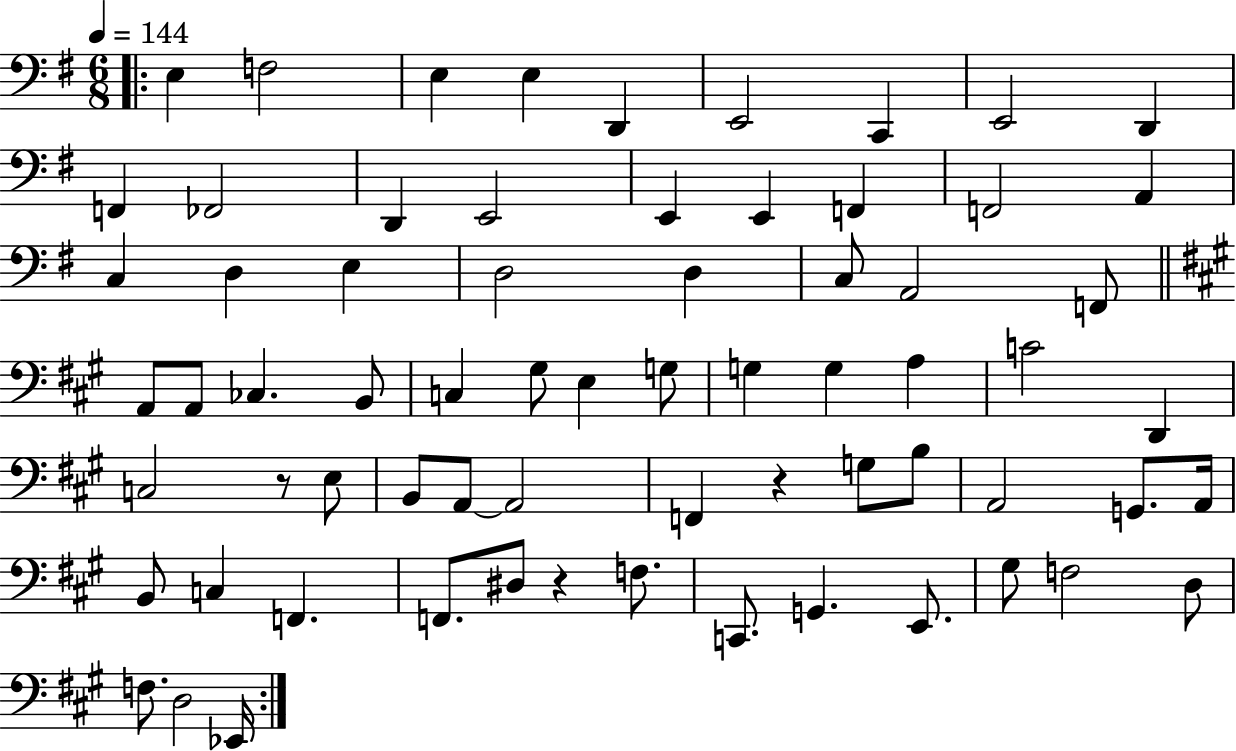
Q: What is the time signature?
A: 6/8